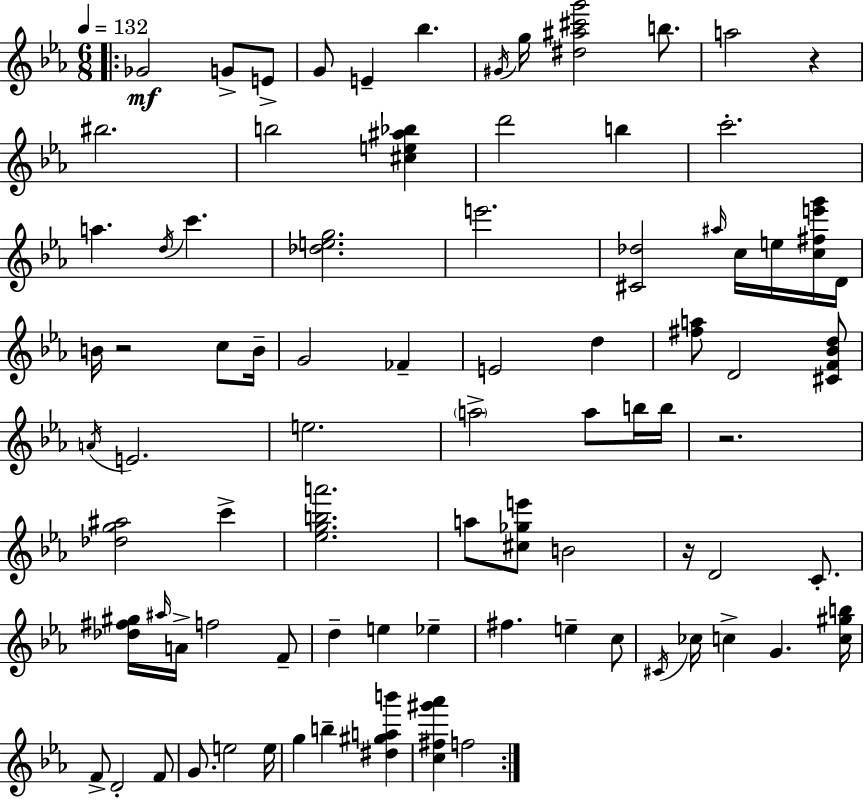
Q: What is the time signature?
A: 6/8